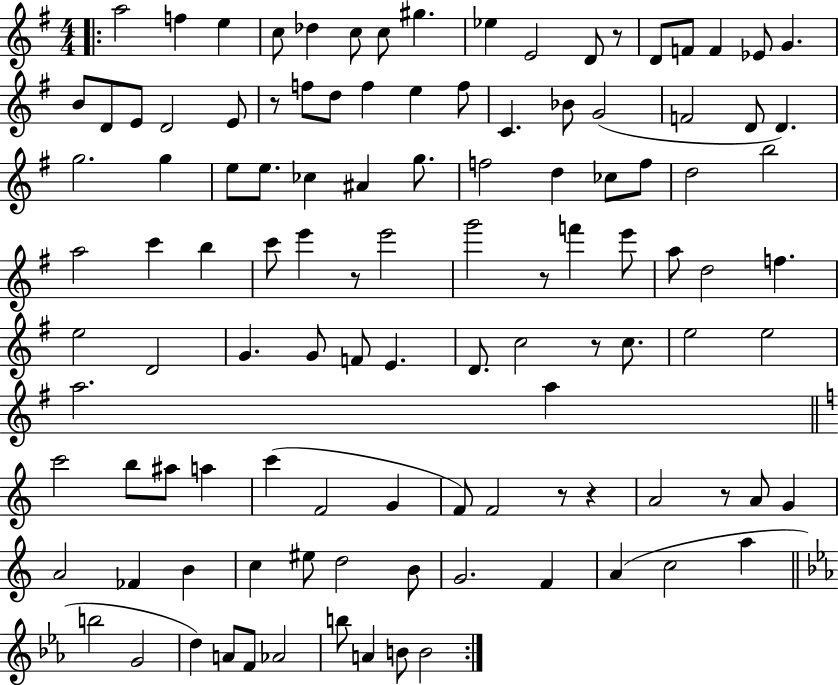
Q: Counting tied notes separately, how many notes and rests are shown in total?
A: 112